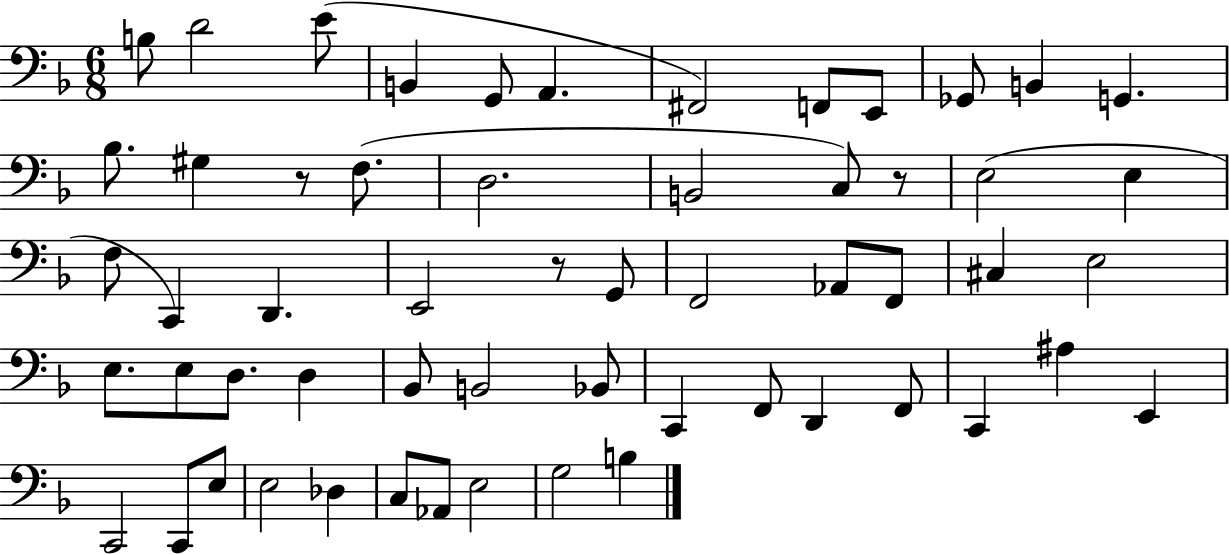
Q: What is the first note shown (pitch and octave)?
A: B3